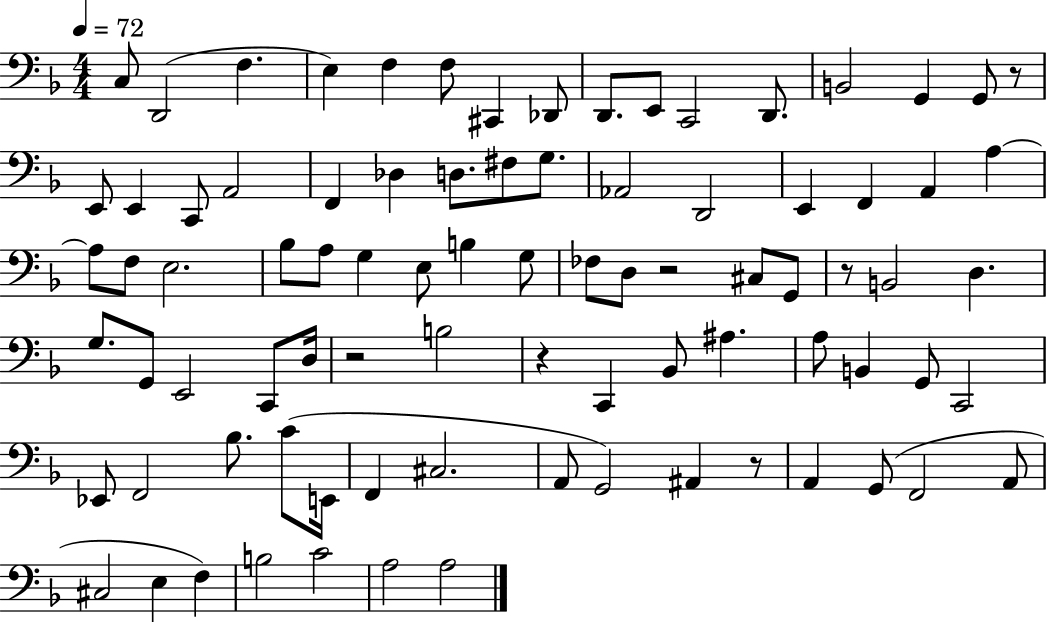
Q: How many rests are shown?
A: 6